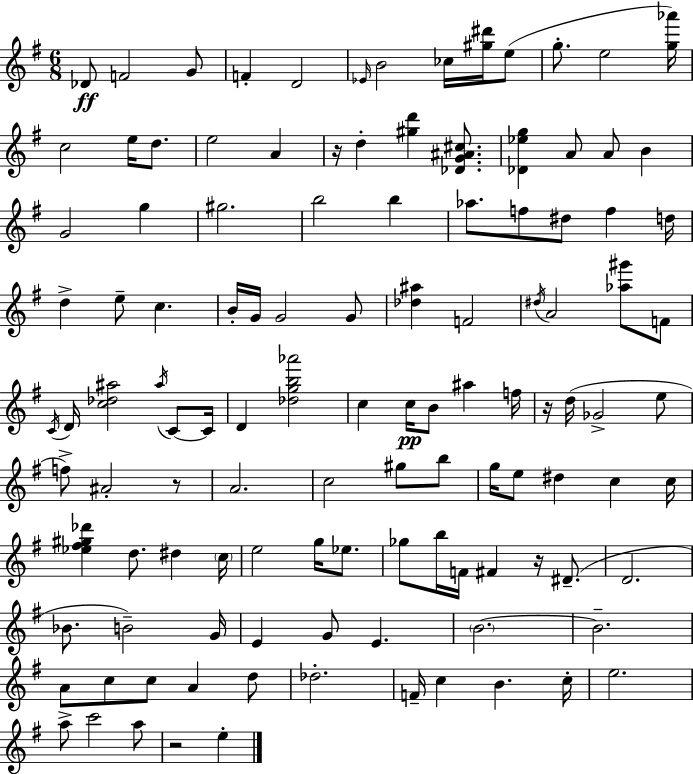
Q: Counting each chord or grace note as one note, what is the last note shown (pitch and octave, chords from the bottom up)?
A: E5